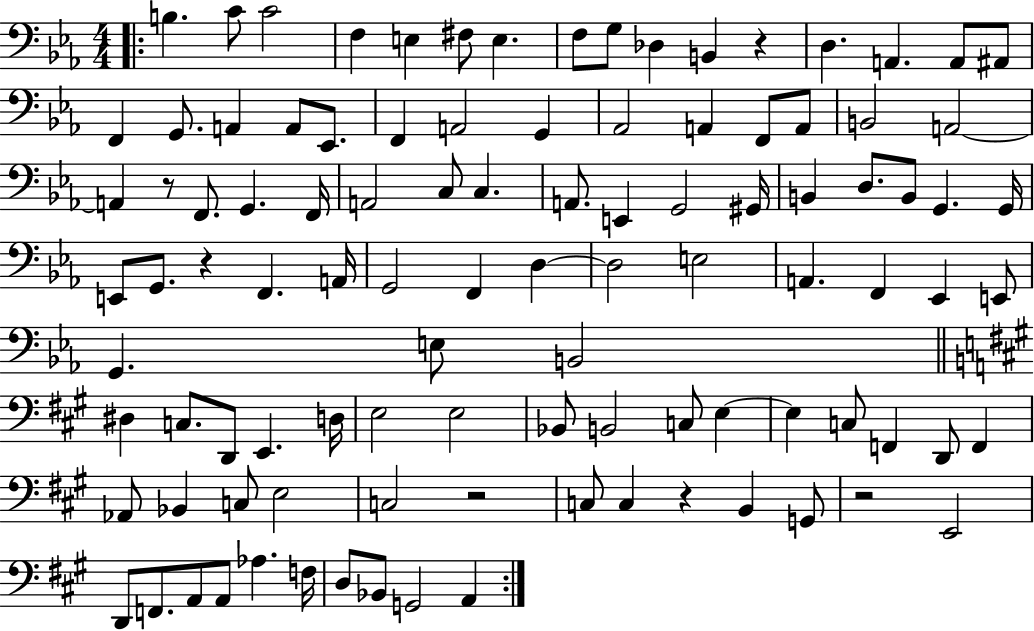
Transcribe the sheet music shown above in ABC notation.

X:1
T:
M:4/4
L:1/8
K:Eb clef=bass
|: =B,3 C C4 | F,2 =E,2 ^F, =E,3 | F, G, _D,2 =B,,2 z2 | D,3 =A,,3 =A,, ^A,, |
F,,2 G,,3/2 =A,,2 =A,, E,,3/2 | F,,2 =A,,4 G,,2 | A,,4 =A,,2 F,, =A,, | =B,,4 =A,,4- |
=A,,2 z F,,3/2 G,,3 F,,/2 | =A,,4 C, C,3 | =A,,3/2 =E,,2 G,,4 ^G,,/2 | =B,,2 D,3/2 =B,, G,,3 G,,/2 |
=E,, G,,3/2 z2 F,,3 =A,,/2 | G,,4 F,,2 D,2- | D,4 =E,4 | =A,,3 F,,2 E,,2 =E,, |
G,,3 =E, =B,,4 ||
K:A clef=bass
^D,2 =C,3/2 =D,, E,,3 =D,/2 | E,4 E,4 | _B,, =B,,4 =C, E,2- | E,2 =C, =F,,2 D,, =F,,2 |
_A,, _B,,2 =C, E,4 | =C,4 z4 | =C, =C,2 z2 B,,2 =G,, | z4 E,,4 |
D,, =F,,3/2 A,, A,, _A,3 =F,/2 | D, _B,, =G,,4 A,,2 :|